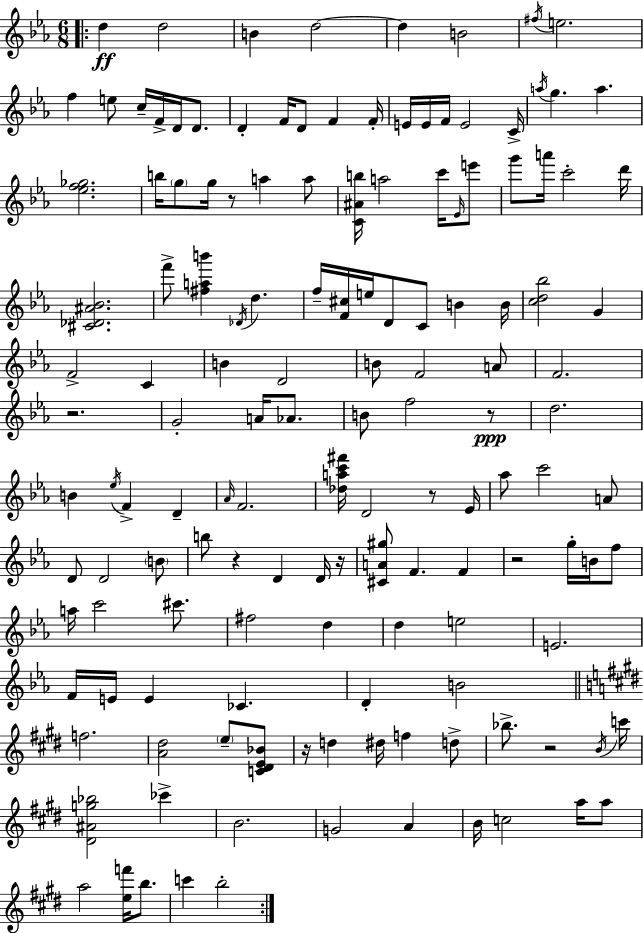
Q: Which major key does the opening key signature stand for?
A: Eb major